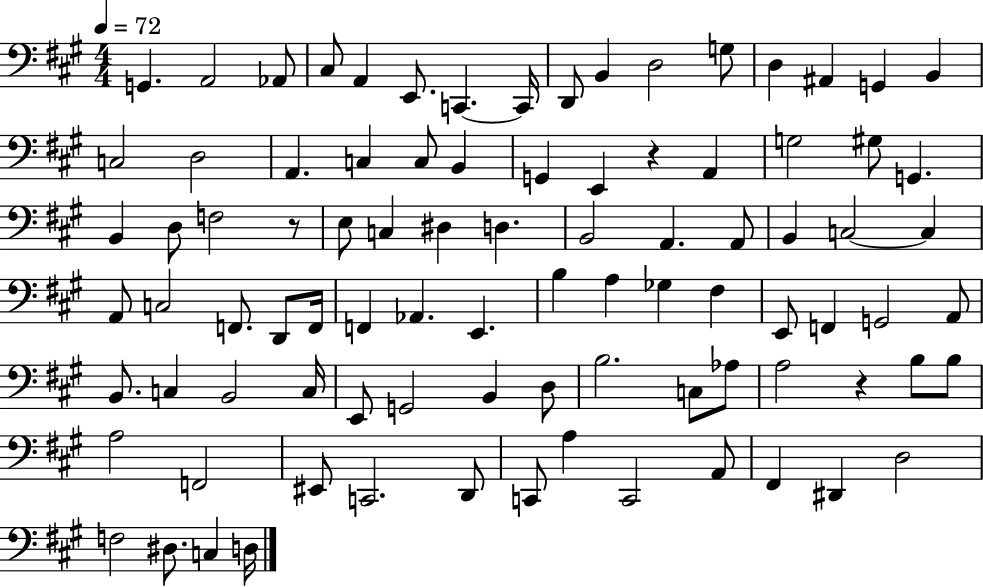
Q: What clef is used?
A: bass